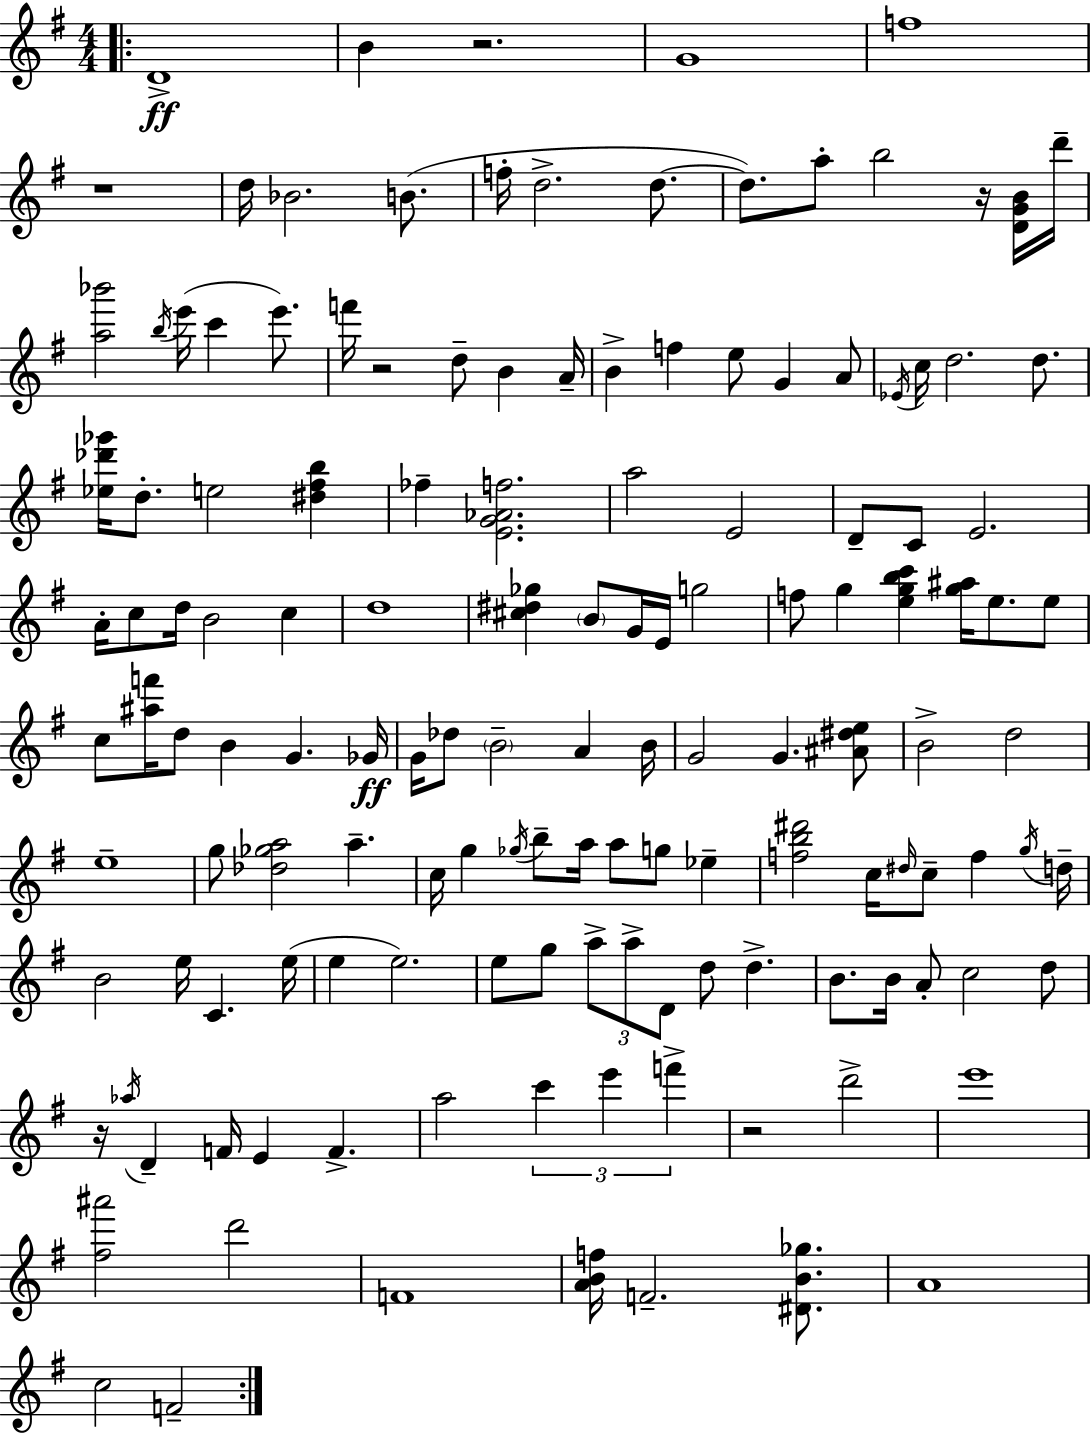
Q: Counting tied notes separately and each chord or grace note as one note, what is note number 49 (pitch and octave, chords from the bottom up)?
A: C5